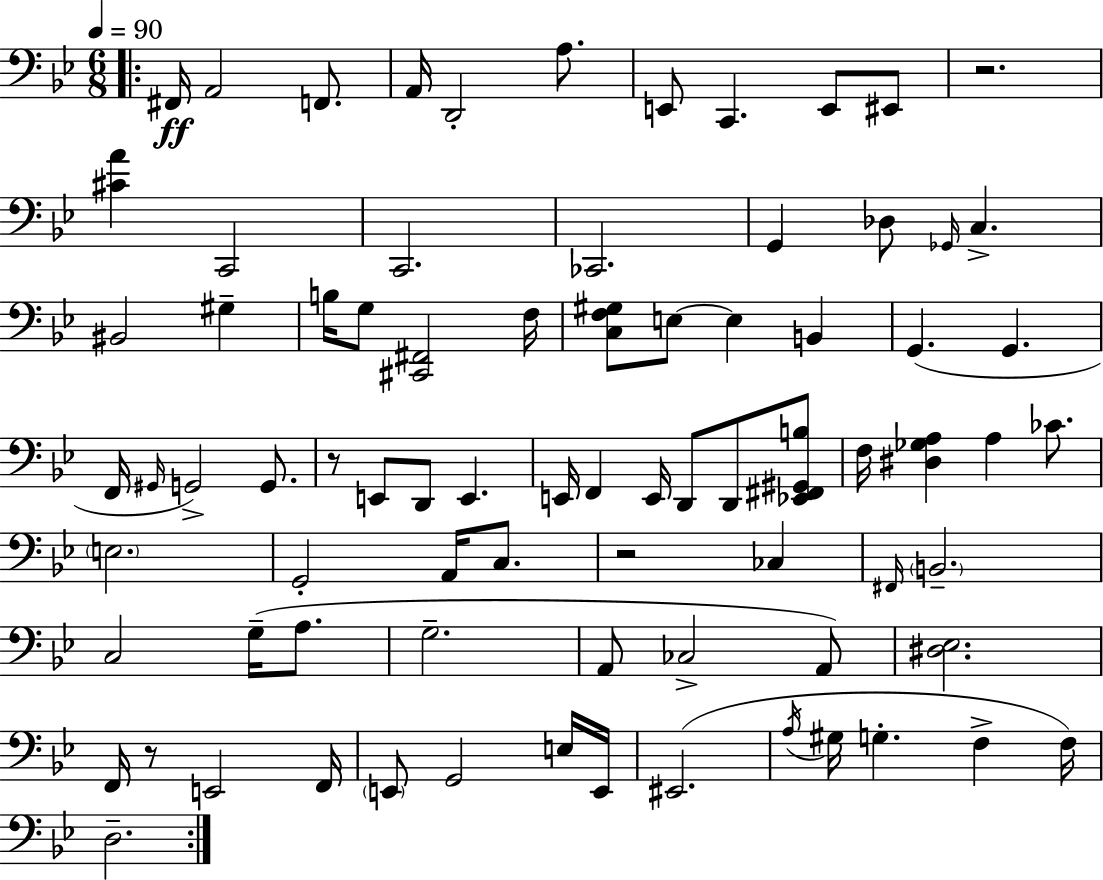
X:1
T:
M:6/8
L:1/8
Q:1/4=90
K:Bb clef=bass
|: !ff!^F,,/2 A,,4 =F,,3/2 | A,,/2 .D,,4 A,3/2 | =E,, C,,3 =E,, ^E,, | z6 |
[^CA]2 =C,,4 | C,,6 | _C,,6 | G,,2 _D, {_G,,/2} !accent!C,3 |
^B,,4 !tenuto!^G,2 | =B,/2 G, [^C,,^F,,]4 =F,/2 | [C,F,^G,] =E,- =E,2 =B,,2 | (G,,3 G,,3 |
F,,/2 {^G,,/2} !accent!=G,,4) =G,,3/2 | z =E,, D,, =E,,3 | =E,,/2 F,,2 =E,,/2 D,, D,, [_E,,^F,,^G,,=B,] | F,/2 [^D,_G,A,]2 A,2 _C3/2 |
=E,6 | .G,,4 A,,/2 C,3/2 | z4 _C,2 | {^F,,/2} !tenuto!=B,,6 |
C,4 (!tenuto!G,/2 A,3/2 | !tenuto!G,6 | A,, !accent!_C,4 A,,) | [^D,E,]6 |
F,,/2 z =E,,4 F,,/2 | =E,, G,,4 =E,/2 =E,,/2 | (^E,,6 | {/A,/2} ^G,/2 .=G,3 !accent!F,2 F,/2) |
!tenuto!D,6 :|